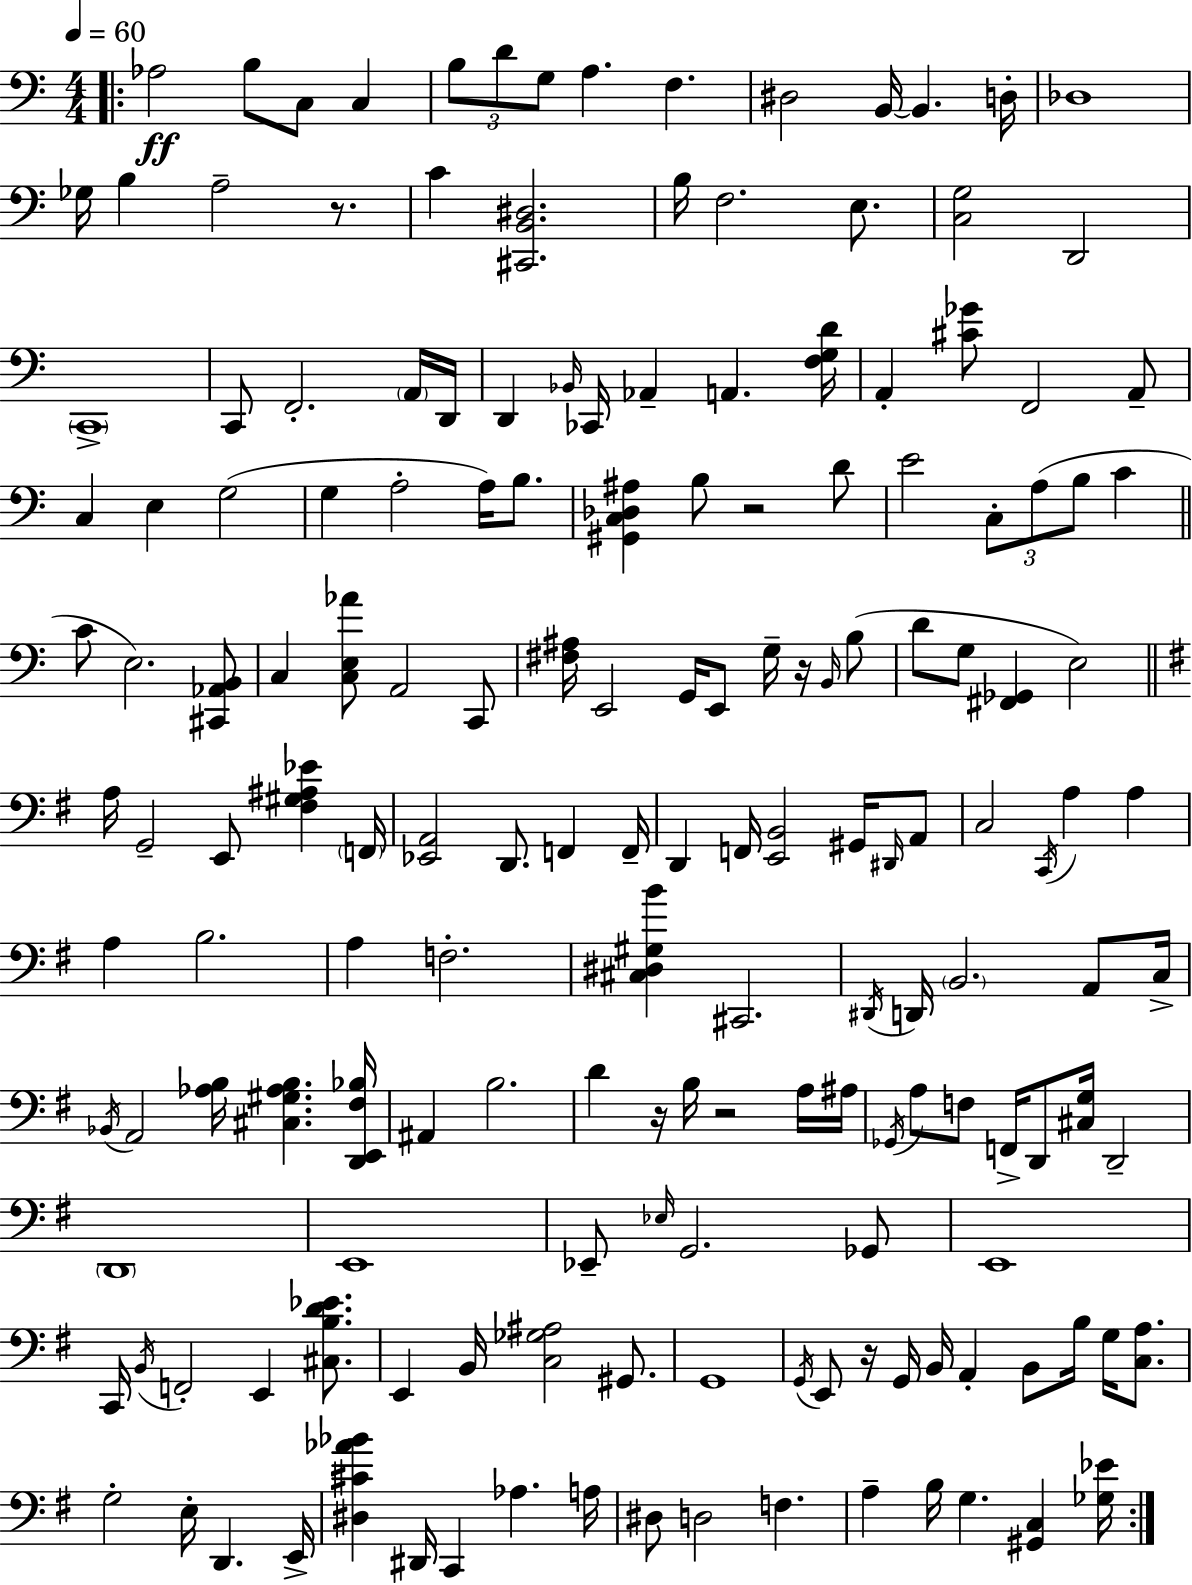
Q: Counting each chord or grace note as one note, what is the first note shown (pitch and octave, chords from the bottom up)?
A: Ab3